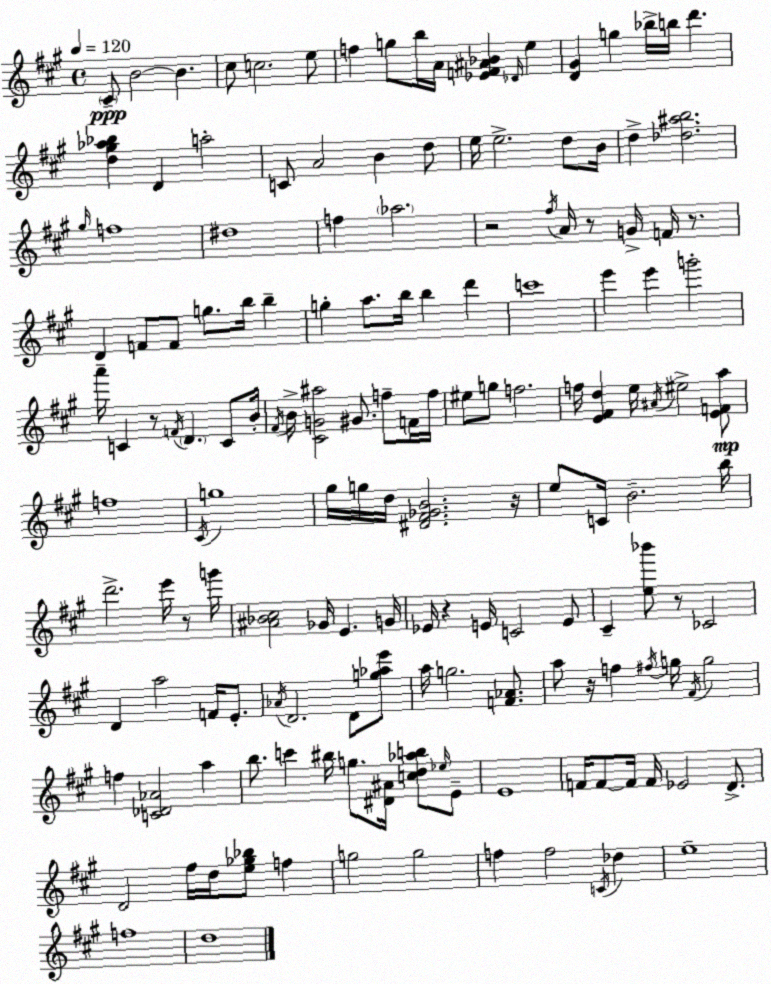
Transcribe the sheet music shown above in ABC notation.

X:1
T:
M:C
L:1/8
Q:1/4=120
K:A
!ppp!!tenuto!C B4- B3 | c =c6 e | =f2 =g b/2 A/2 [_E=F^A_B]2 {_D/2} =e2 | [DG]2 =g2 !accent!_b/2 =b/2 d'3 |
[dg_a_b]2 D2 .=a4 | =C A4 B2 d | e/2 !accent!e6 d B/2 | !accent!d2 [_d^ab]6 |
{g/2} =f8 | ^d8 | =f2 _a6 | z4 {/f/2} A/2 z !accent!=G/2 =F/2 z3/2 |
D2 =F =F =g3/2 b/2 !tenuto!b2 | .=g2 a3/2 b/2 b2 d'2 | =c'8 | e'2 e'2 .=g'4 |
!tenuto!a'/2 =C2 z {/=F/2} D3 =C .B/2 | {/F/2} !accent!B/2 [C=G^a]4 ^G3/2 !tenuto!=f =F/2 =f/2 | ^e =g =f6 | =f/2 [E^Fd]2 e/2 {/^A/2} !accent!^e4 !mp![=E=F=a] |
=f8 | {/C/2} =g8 | g/2 =g/2 d/2 [^DF_GB]6 z/2 | e =C/2 !tenuto!B6 b/2 |
!accent!d'6 e'/2 z =g'/2 | [^A_Bc]4 _G/2 E3 =G/2 | _E/2 z2 =E/2 =C4 =E | !tenuto!C2 [e_b'] z _C4 |
D2 a4 =F/2 .E3/2 | {/_A/2} D6 D [=g_ae'] | a/2 =g6 [=F_A]3/2 | a z/2 =f2 {/^f/2} =g/2 {/^F/2} =g4 |
=f2 [=C_D_A]4 =a2 | b3/2 =c'2 ^b/2 =g3/2 [^D^A]/2 [=c=d_a=b] {_e/2} !tenuto!=E | E8 | =F/2 =F- =F/2 =F/2 _E4 !accent!D3/2 |
D4 f/2 d/2 [e_g_b] =f2 | =g4 =g4 | =f2 =f4 {/=C/2} _d2 | !tenuto!e8 |
=f8 | d8 |]